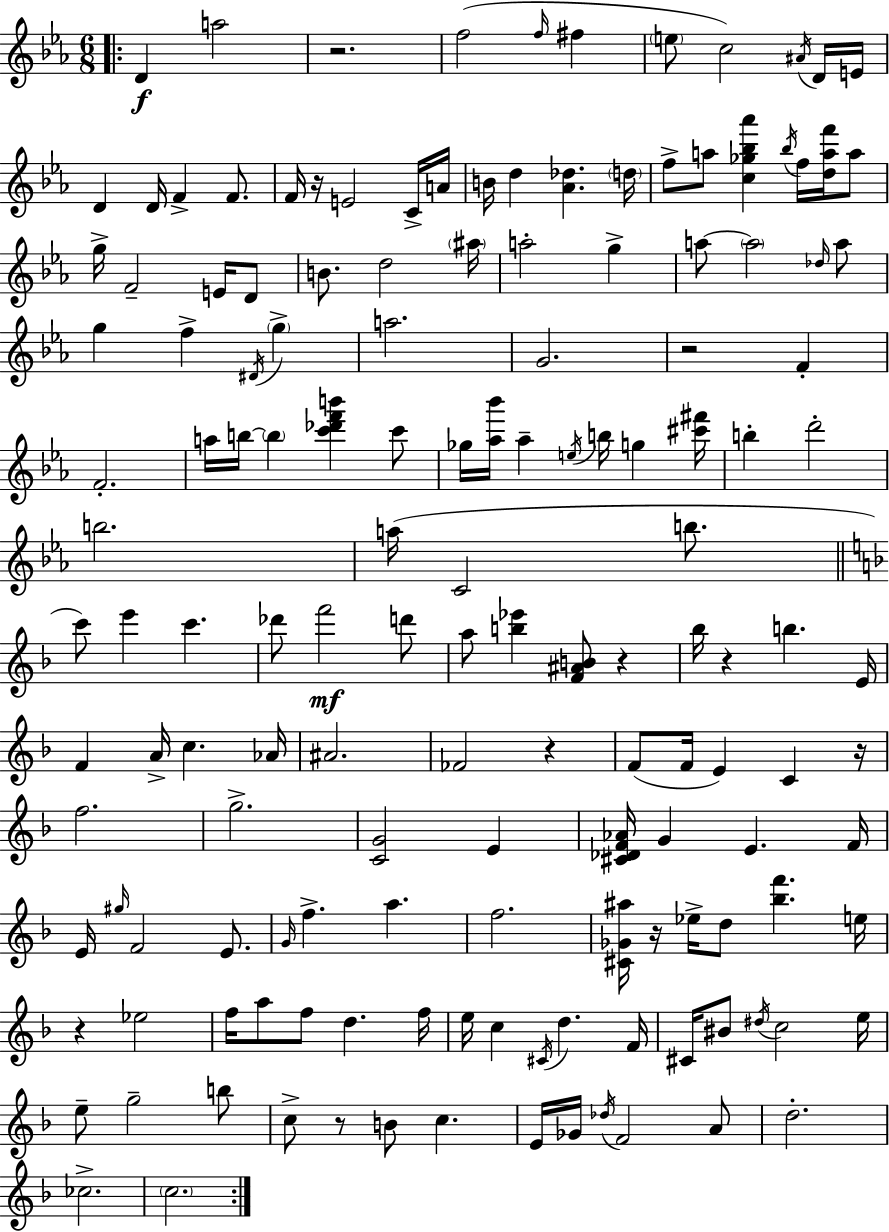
{
  \clef treble
  \numericTimeSignature
  \time 6/8
  \key c \minor
  \repeat volta 2 { \bar ".|:" d'4\f a''2 | r2. | f''2( \grace { f''16 } fis''4 | \parenthesize e''8 c''2) \acciaccatura { ais'16 } d'16 e'16 | \break d'4 d'16 f'4-> f'8. | f'16 r16 e'2 c'16-> a'16 | b'16 d''4 <aes' des''>4. \parenthesize d''16 | f''8-> a''8 <c'' ges'' bes'' aes'''>4 \acciaccatura { bes''16 } f''16 <d'' a'' f'''>16 a''8 | \break g''16-> f'2-- e'16 d'8 | b'8. d''2 \parenthesize ais''16 | a''2-. g''4-> | a''8~ \parenthesize a''2 \grace { des''16 } a''8 | \break g''4 f''4-> \acciaccatura { dis'16 } \parenthesize g''4-> | a''2. | g'2. | r2 f'4-. | \break f'2.-. | a''16 b''16~ \parenthesize b''4 <c''' des''' f''' b'''>4 c'''8 | ges''16 <aes'' bes'''>16 aes''4-- \acciaccatura { e''16 } b''16 g''4 <cis''' fis'''>16 | b''4-. d'''2-. | \break b''2. | a''16( c'2 b''8. | \bar "||" \break \key f \major c'''8) e'''4 c'''4. | des'''8 f'''2\mf d'''8 | a''8 <b'' ees'''>4 <f' ais' b'>8 r4 | bes''16 r4 b''4. e'16 | \break f'4 a'16-> c''4. aes'16 | ais'2. | fes'2 r4 | f'8( f'16 e'4) c'4 r16 | \break f''2. | g''2.-> | <c' g'>2 e'4 | <cis' des' f' aes'>16 g'4 e'4. f'16 | \break e'16 \grace { gis''16 } f'2 e'8. | \grace { g'16 } f''4.-> a''4. | f''2. | <cis' ges' ais''>16 r16 ees''16-> d''8 <bes'' f'''>4. e''16 | \break r4 ees''2 | f''16 a''8 f''8 d''4. f''16 | e''16 c''4 \acciaccatura { cis'16 } d''4. f'16 | cis'16 bis'8 \acciaccatura { dis''16 } c''2 e''16 | \break e''8-- g''2-- b''8 | c''8-> r8 b'8 c''4. | e'16 ges'16 \acciaccatura { des''16 } f'2 a'8 | d''2.-. | \break ces''2.-> | \parenthesize c''2. | }
}